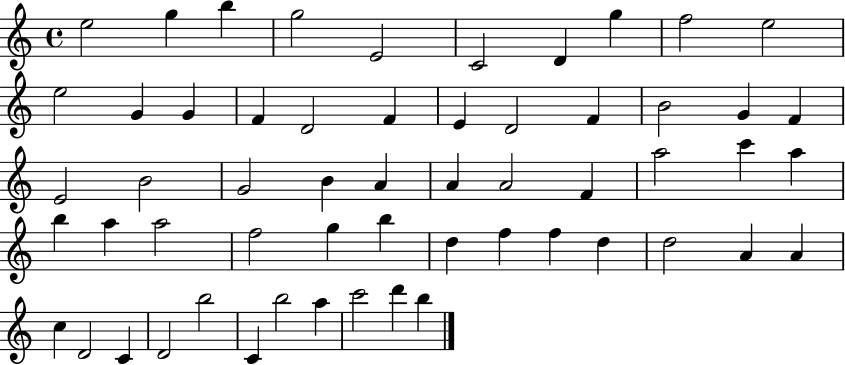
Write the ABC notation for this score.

X:1
T:
M:C
L:1/8
K:C
e4 g2 b2 | g4 E4 | C4 D2 g2 | f4 e4 |
e4 G2 G2 | F2 D4 F2 | E2 D4 F2 | B4 G2 F2 |
E4 B4 | G4 B2 A2 | A2 A4 F2 | a4 c'2 a2 |
b2 a2 a4 | f4 g2 b2 | d2 f2 f2 d2 | d4 A2 A2 |
c2 D4 C2 | D4 b4 | C2 b4 a2 | c'4 d'2 b2 |]